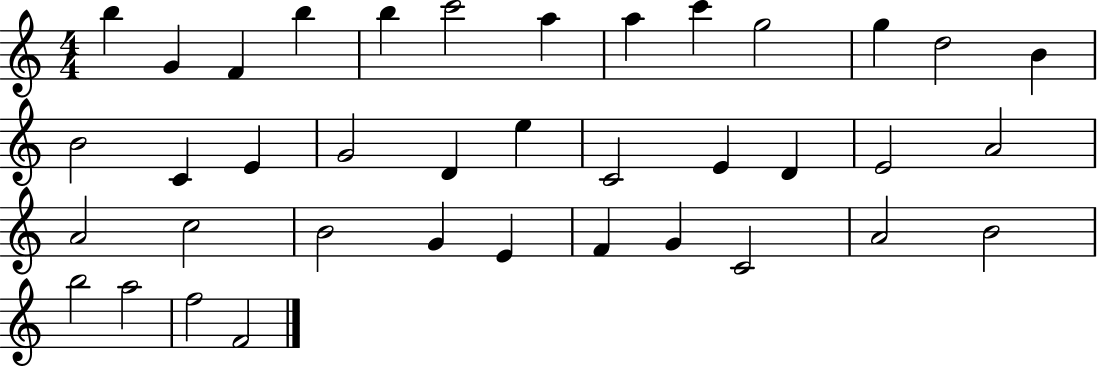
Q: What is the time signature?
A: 4/4